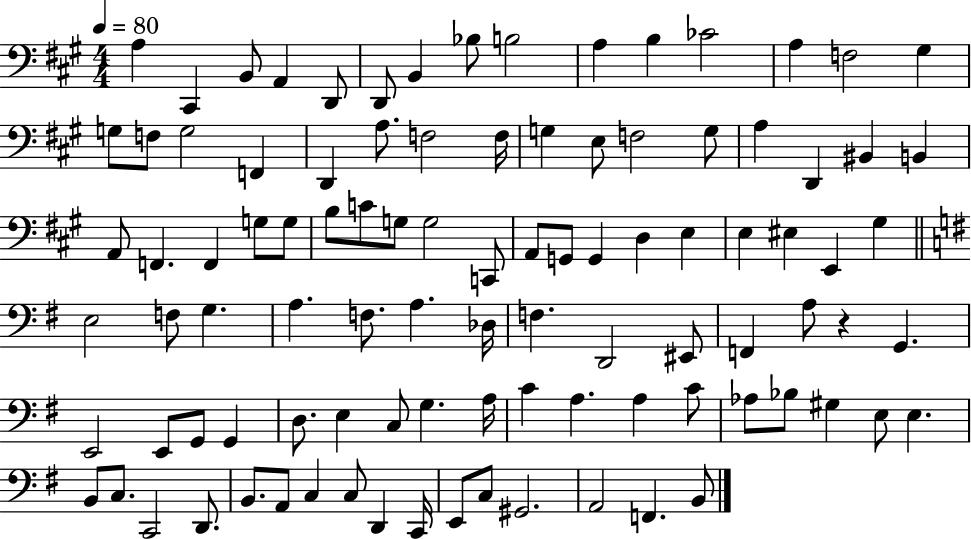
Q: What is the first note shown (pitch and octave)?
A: A3